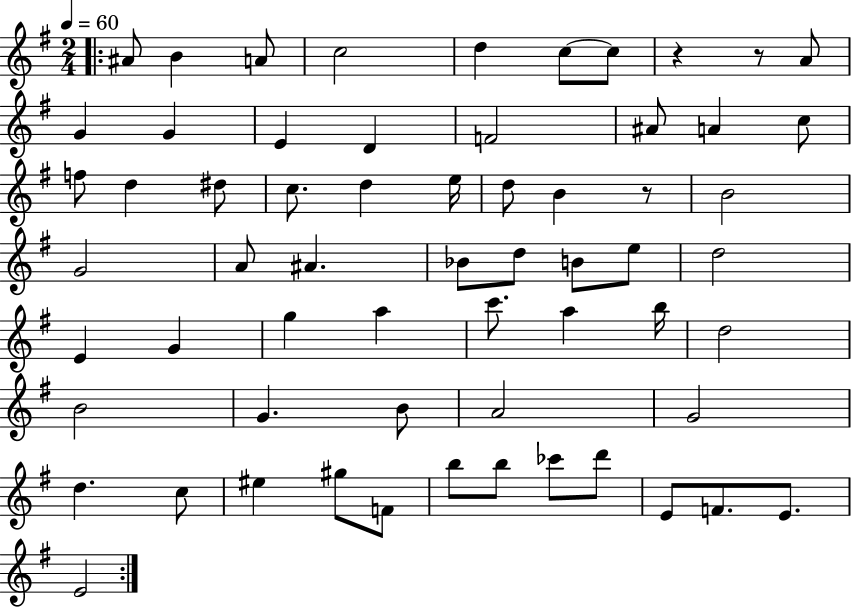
X:1
T:
M:2/4
L:1/8
Q:1/4=60
K:G
|: ^A B2 =A | c4 | d2 c- c | z2 z A |
G2 G2 | E2 D2 | =F4 | ^A =A2 c |
=f d2 ^d | c3/2 d2 e/2 | d B2 z | B4 |
G4 | A ^A3 | _B d =B e | d4 |
E2 G2 | g2 a2 | c'3/2 a2 b/2 | d4 |
B4 | G3 B | A4 | G4 |
d3 c | ^e2 ^g =F | b b _c' d' | E =F3/2 E3/2 |
E4 :|